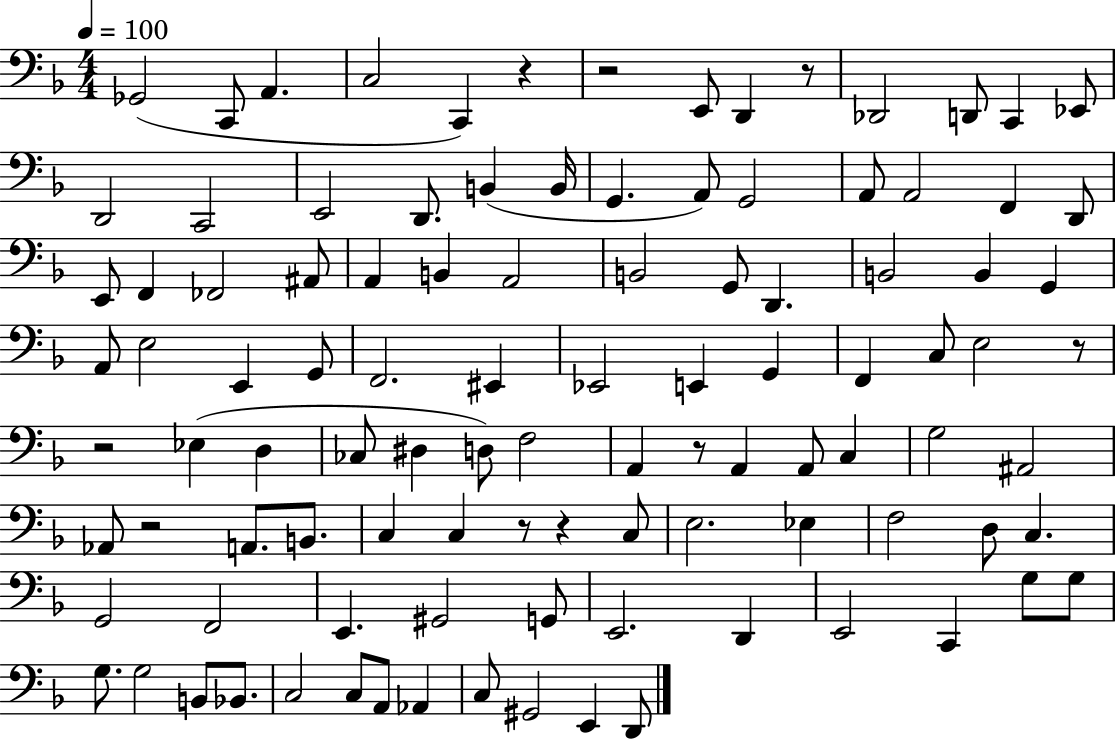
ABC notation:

X:1
T:
M:4/4
L:1/8
Q:1/4=100
K:F clef=bass
(_G,,4 C,, A,,3 | C,4 C,,2) z2 | z4 E,, D,,2 z | _D,,4 =D,, C,,2 _E,, |
D,,4 C,,4 | E,,4 D,,3/2 (=B,,2 =B,,/2 | G,,3 A,,) G,,4 | A,, A,,4 F,,2 D,, |
E,, F,,2 _F,,4 ^A,, | A,,2 =B,,2 A,,4 | =B,,4 G,, D,,3 | =B,,4 =B,,2 G,,2 |
A,, E,4 E,,2 G,, | F,,6 ^E,,2 | _E,,4 =E,,2 G,,2 | F,,2 C, E,4 z |
z4 (_E,2 D,2 | _C, ^D,2 =D,) F,4 | A,,2 z A,,2 A,, C,2 | G,4 ^A,,4 |
_A,, z4 =A,,3/2 =B,,3/2 | C,2 C,2 z z2 C, | E,6 _E,2 | F,4 D, C,3 |
G,,4 F,,4 | E,,3 ^G,,4 =G,, | E,,6 D,,2 | E,,4 C,,2 G, G, |
G,3/2 G,4 =B,, _B,,3/2 | C,4 C, A,, _A,,2 | C, ^G,,4 E,,2 D,, |]